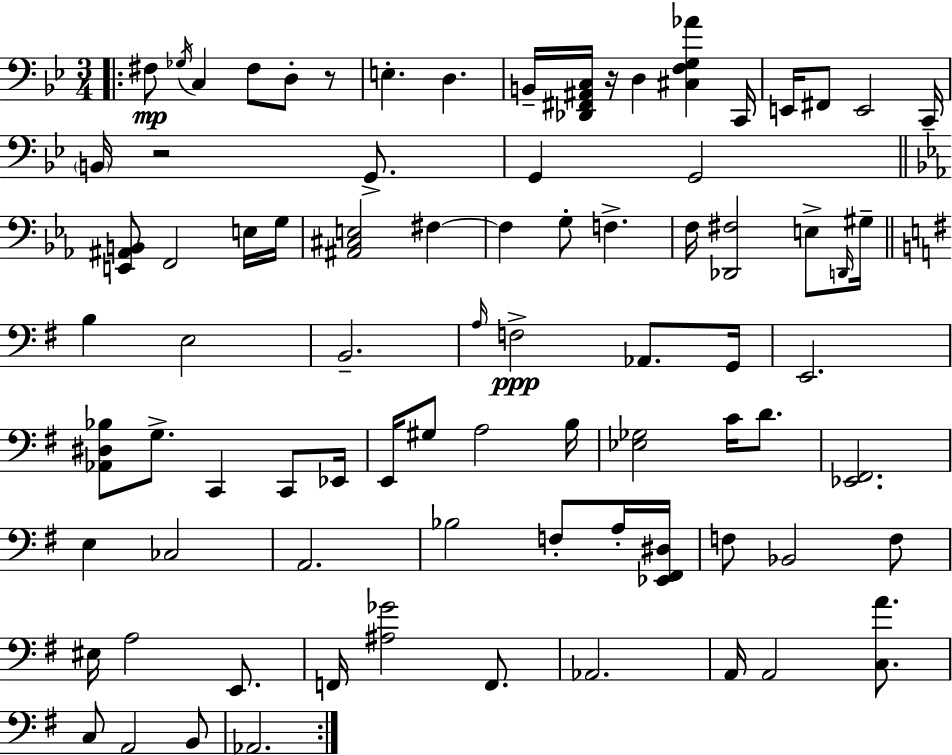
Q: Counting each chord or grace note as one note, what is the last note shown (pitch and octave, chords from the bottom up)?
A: Ab2